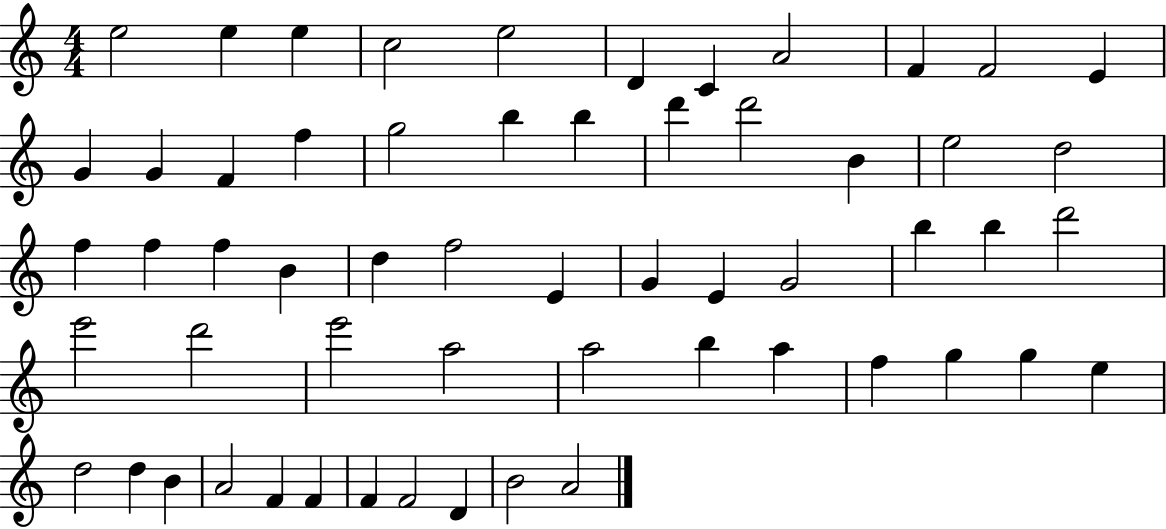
{
  \clef treble
  \numericTimeSignature
  \time 4/4
  \key c \major
  e''2 e''4 e''4 | c''2 e''2 | d'4 c'4 a'2 | f'4 f'2 e'4 | \break g'4 g'4 f'4 f''4 | g''2 b''4 b''4 | d'''4 d'''2 b'4 | e''2 d''2 | \break f''4 f''4 f''4 b'4 | d''4 f''2 e'4 | g'4 e'4 g'2 | b''4 b''4 d'''2 | \break e'''2 d'''2 | e'''2 a''2 | a''2 b''4 a''4 | f''4 g''4 g''4 e''4 | \break d''2 d''4 b'4 | a'2 f'4 f'4 | f'4 f'2 d'4 | b'2 a'2 | \break \bar "|."
}